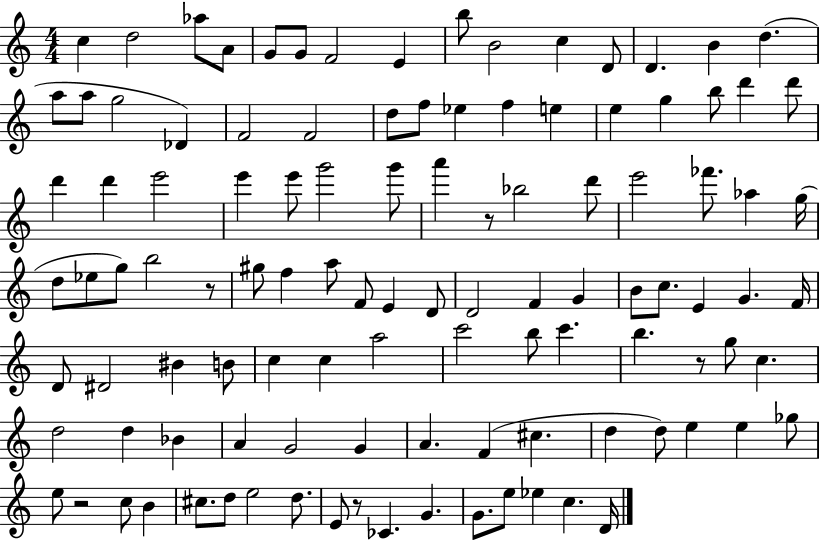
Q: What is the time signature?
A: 4/4